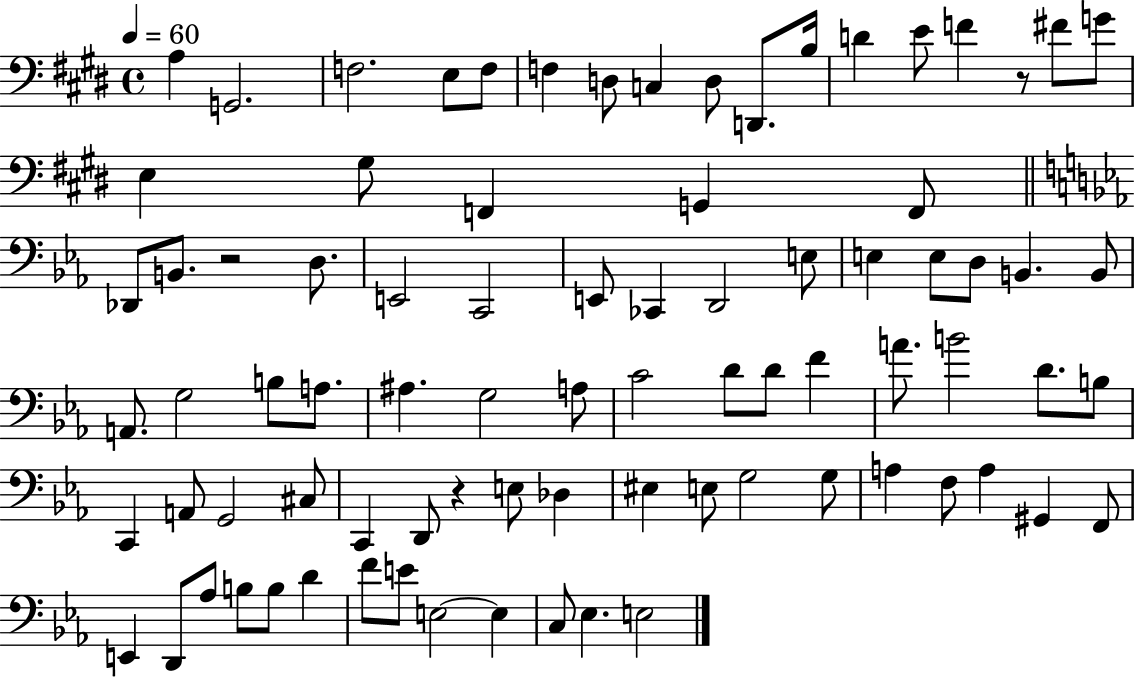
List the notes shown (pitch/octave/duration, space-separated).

A3/q G2/h. F3/h. E3/e F3/e F3/q D3/e C3/q D3/e D2/e. B3/s D4/q E4/e F4/q R/e F#4/e G4/e E3/q G#3/e F2/q G2/q F2/e Db2/e B2/e. R/h D3/e. E2/h C2/h E2/e Cb2/q D2/h E3/e E3/q E3/e D3/e B2/q. B2/e A2/e. G3/h B3/e A3/e. A#3/q. G3/h A3/e C4/h D4/e D4/e F4/q A4/e. B4/h D4/e. B3/e C2/q A2/e G2/h C#3/e C2/q D2/e R/q E3/e Db3/q E#3/q E3/e G3/h G3/e A3/q F3/e A3/q G#2/q F2/e E2/q D2/e Ab3/e B3/e B3/e D4/q F4/e E4/e E3/h E3/q C3/e Eb3/q. E3/h